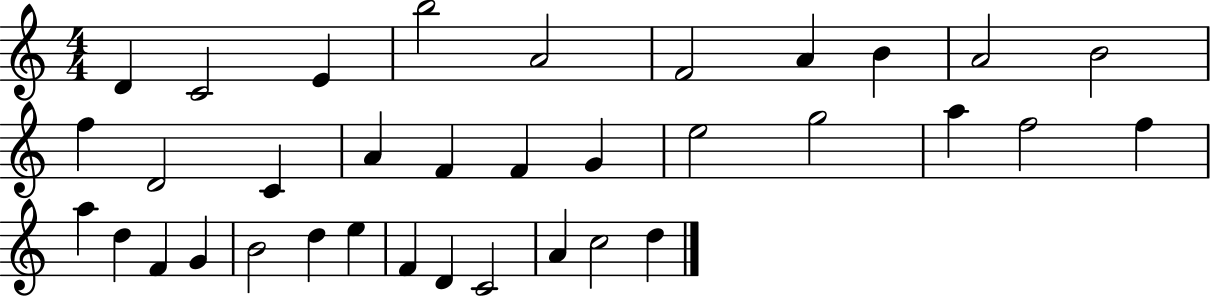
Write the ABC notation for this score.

X:1
T:
M:4/4
L:1/8
K:C
D2 C4 E2 | b4 A4 | F4 A2 B2 | A4 B4 |
f2 D4 C2 | A2 F2 F2 G2 | e4 g4 | a2 f4 f2 |
a2 d2 F2 G2 | B4 d2 e2 | F2 D2 C4 | A2 c4 d2 |]